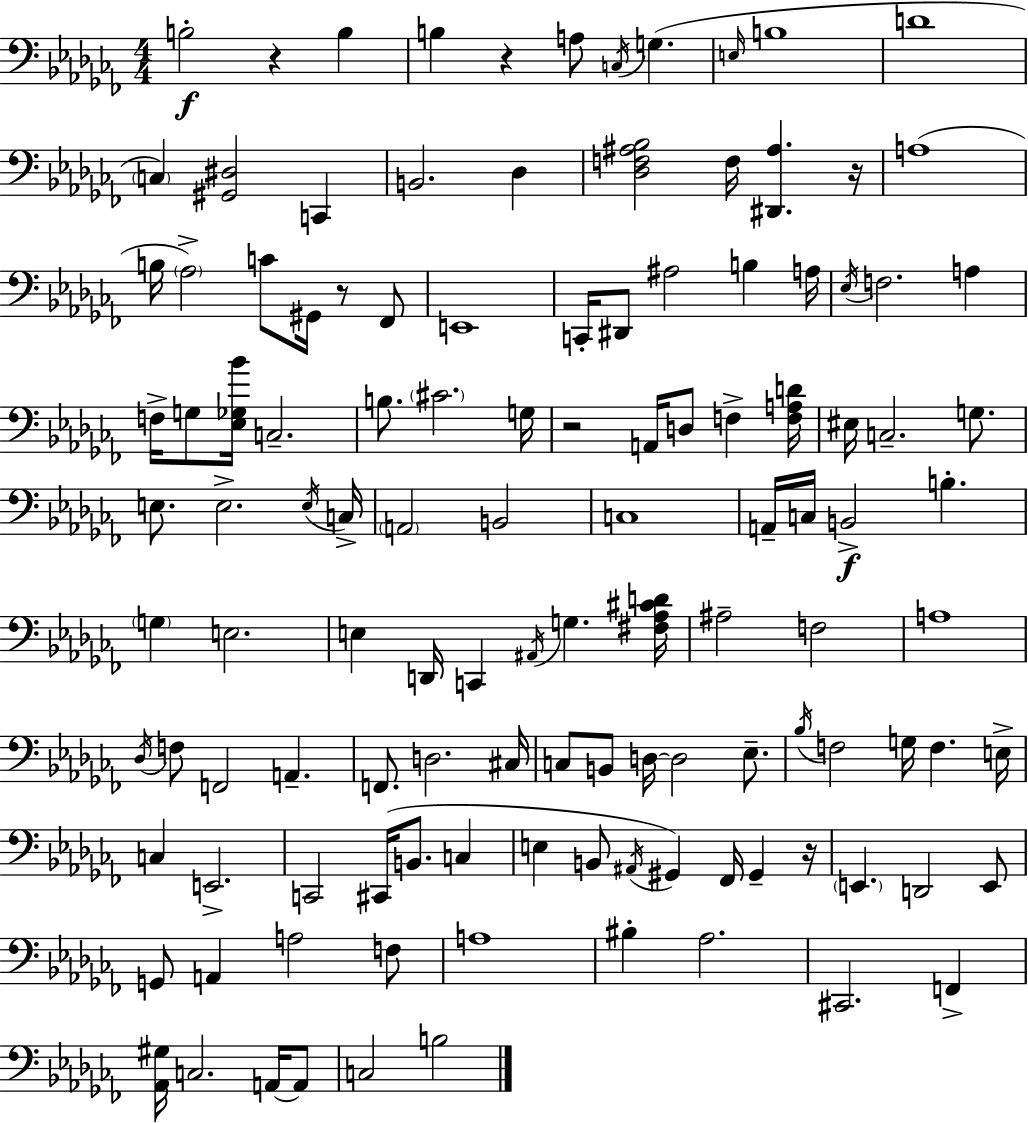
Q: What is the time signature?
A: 4/4